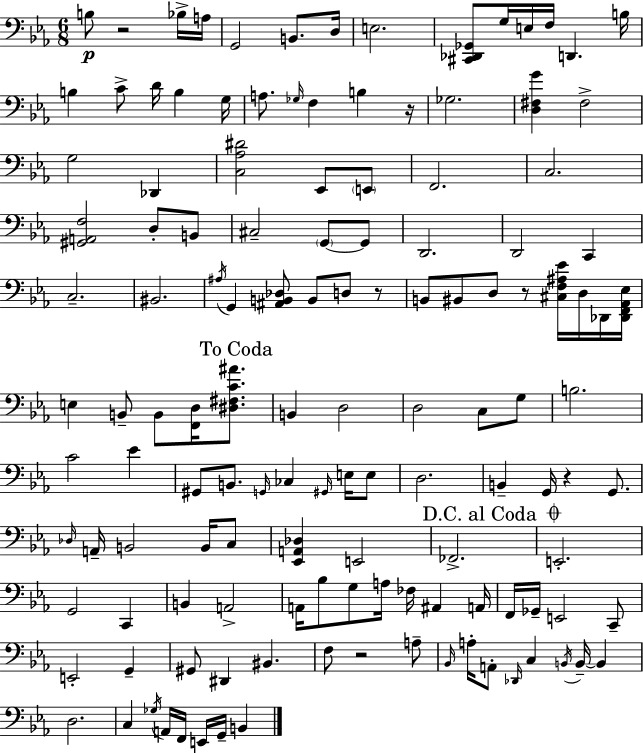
{
  \clef bass
  \numericTimeSignature
  \time 6/8
  \key c \minor
  b8\p r2 bes16-> a16 | g,2 b,8. d16 | e2. | <cis, des, ges,>8 g16 e16 f16 d,4. b16 | \break b4 c'8-> d'16 b4 g16 | a8. \grace { ges16 } f4 b4 r16 | ges2. | <d fis g'>4 fis2-> | \break g2 des,4 | <c aes dis'>2 ees,8 \parenthesize e,8 | f,2. | c2. | \break <gis, a, f>2 d8-. b,8 | cis2-- \parenthesize g,8~ g,8 | d,2. | d,2 c,4 | \break c2.-- | bis,2. | \acciaccatura { ais16 } g,4 <ais, b, des>8 b,8 d8 r8 | b,8 bis,8 d8 r8 <cis f ais ees'>16 d16 des,16 <des, f, aes, ees>16 | \break e4 b,8-- b,8 <f, d>16 <dis fis c' ais'>8. | \once \override Score.RehearsalMark.break-visibility = #begin-of-line-invisible \once \override Score.RehearsalMark.self-alignment-X = #RIGHT \mark "To Coda" b,4 d2 | d2 c8 g8 | b2. | \break c'2 ees'4 | gis,8 b,8. \grace { g,16 } ces4 \grace { gis,16 } e16 e8 | d2. | b,4-- g,16 r4 g,8. | \break \grace { des16 } a,16-- b,2 b,16 c8 | <ees, a, des>4 e,2 | fes,2.-> | \once \override Score.RehearsalMark.break-visibility = #begin-of-line-invisible \once \override Score.RehearsalMark.self-alignment-X = #RIGHT \mark "D.C. al Coda" <>^\markup { \musicglyph "scripts.coda" } e,2.-. | \break g,2 c,4 | b,4 a,2-> | a,16 bes8 g8 a16 fes16 ais,4 a,16 | f,16 ges,16-- e,2 c,8-- | \break e,2-. g,4-- | gis,8 dis,4 bis,4. | f8 r2 a8-- | \grace { bes,16 } a16-. a,8-. \grace { des,16 } c4 \acciaccatura { b,16 } b,16--~ b,4 | \break d2. | c4 \acciaccatura { ges16 } a,16 f,16 e,16 g,16-- b,4 | \bar "|."
}